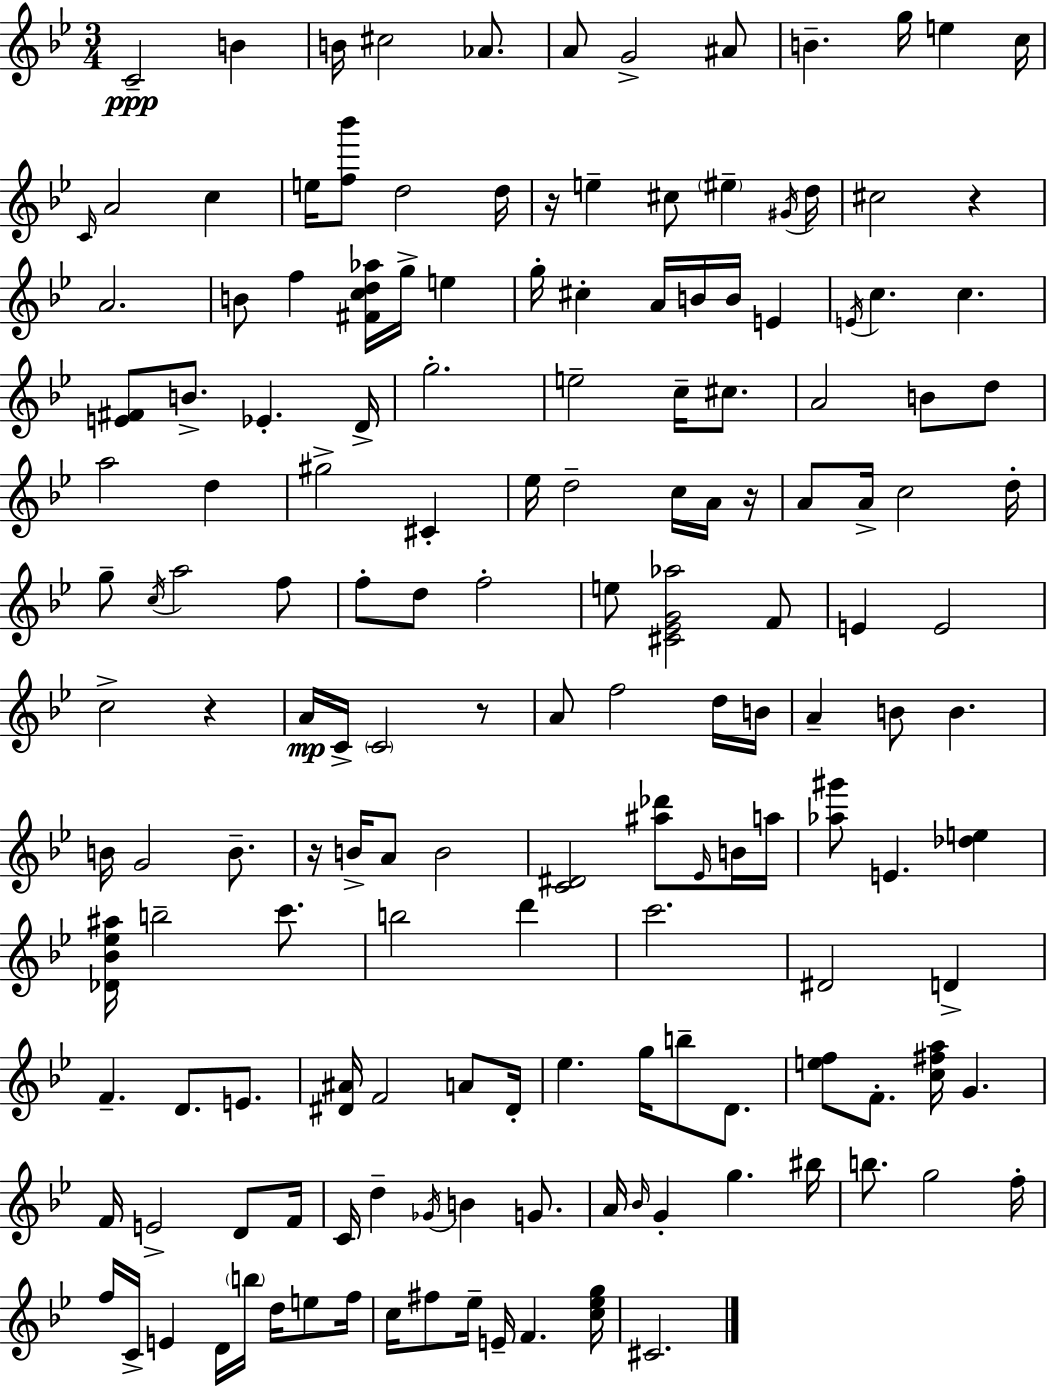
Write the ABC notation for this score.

X:1
T:
M:3/4
L:1/8
K:Gm
!ppp!!tenuto!C4 =B2 | =B/2 ^c4 _A3/2 | A !accent!G4 ^A | !tenuto!=B3 g/2 =e2 c/2 |
{C/2} A4 c2 | =e/2 [fb'] d4 d/2 | z/2 !tenuto!=e2 ^c !tenuto!^e2 {/^G/2} d/2 | ^c4 z2 |
A6 | =B f2 [^Fcd_a]/2 !accent!g/2 =e2 | .g/2 .^c2 A/2 =B/2 =B/2 =E2 | {/=E/2} c3 c3 |
[=E^F] !accent!=B3/2 ._E3 !accent!D/2 | .g6 | !tenuto!=e4 !tenuto!c/2 ^c3/2 | A4 =B d |
a4 d2 | !accent!^g4 .^C2 | e/2 !tenuto!d4 c/2 A/2 z/2 | A !accent!A/2 c4 .d/2 |
!tenuto!g {/c/2} a4 f | .f d .f4 | =e [^C_EG_a]4 F | =E2 =E4 |
!accent!c4 z2 | !mp!A/2 !accent!C/2 C4 z | A f4 d/2 =B/2 | !tenuto!A2 =B =B3 |
=B/2 G4 !tenuto!=B3/2 | z/2 !accent!=B/2 A =B4 | [C^D]4 [^a_d'] {E/2} =B/2 =a/2 | [_a^g'] =E3 [_d=e]2 |
[_DBe^a]/2 !tenuto!=b4 c'3/2 | =b4 d'2 | c'6 | ^D4 !accent!=D2 |
!tenuto!F3 D3/2 =E3/2 | [^D^A]/2 F4 =A .^D/2 | e3 g/2 !tenuto!=b D3/2 | [=ef] .F3/2 [c^fa]/2 G3 |
F/2 !accent!=E4 D F/2 | C/2 !tenuto!d2 {/_G/2} =B2 =G3/2 | A/2 {B/2} .G2 g3 ^b/2 | =b3/2 g4 .f/2 |
f/2 !accent!C/2 =E2 D/2 =b/2 d/2 =e f/2 | c/2 ^f !tenuto!e/2 !tenuto!=E/2 =F3 [c_eg]/2 | ^C6 |]